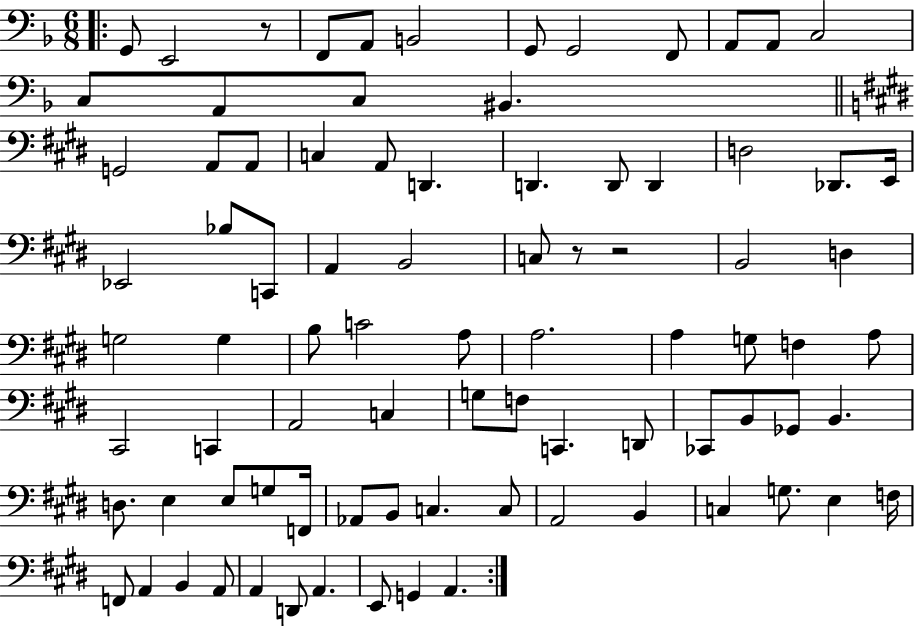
G2/e E2/h R/e F2/e A2/e B2/h G2/e G2/h F2/e A2/e A2/e C3/h C3/e A2/e C3/e B#2/q. G2/h A2/e A2/e C3/q A2/e D2/q. D2/q. D2/e D2/q D3/h Db2/e. E2/s Eb2/h Bb3/e C2/e A2/q B2/h C3/e R/e R/h B2/h D3/q G3/h G3/q B3/e C4/h A3/e A3/h. A3/q G3/e F3/q A3/e C#2/h C2/q A2/h C3/q G3/e F3/e C2/q. D2/e Cb2/e B2/e Gb2/e B2/q. D3/e. E3/q E3/e G3/e F2/s Ab2/e B2/e C3/q. C3/e A2/h B2/q C3/q G3/e. E3/q F3/s F2/e A2/q B2/q A2/e A2/q D2/e A2/q. E2/e G2/q A2/q.